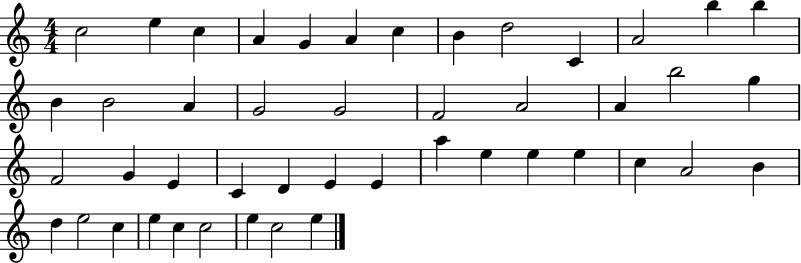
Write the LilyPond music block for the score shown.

{
  \clef treble
  \numericTimeSignature
  \time 4/4
  \key c \major
  c''2 e''4 c''4 | a'4 g'4 a'4 c''4 | b'4 d''2 c'4 | a'2 b''4 b''4 | \break b'4 b'2 a'4 | g'2 g'2 | f'2 a'2 | a'4 b''2 g''4 | \break f'2 g'4 e'4 | c'4 d'4 e'4 e'4 | a''4 e''4 e''4 e''4 | c''4 a'2 b'4 | \break d''4 e''2 c''4 | e''4 c''4 c''2 | e''4 c''2 e''4 | \bar "|."
}